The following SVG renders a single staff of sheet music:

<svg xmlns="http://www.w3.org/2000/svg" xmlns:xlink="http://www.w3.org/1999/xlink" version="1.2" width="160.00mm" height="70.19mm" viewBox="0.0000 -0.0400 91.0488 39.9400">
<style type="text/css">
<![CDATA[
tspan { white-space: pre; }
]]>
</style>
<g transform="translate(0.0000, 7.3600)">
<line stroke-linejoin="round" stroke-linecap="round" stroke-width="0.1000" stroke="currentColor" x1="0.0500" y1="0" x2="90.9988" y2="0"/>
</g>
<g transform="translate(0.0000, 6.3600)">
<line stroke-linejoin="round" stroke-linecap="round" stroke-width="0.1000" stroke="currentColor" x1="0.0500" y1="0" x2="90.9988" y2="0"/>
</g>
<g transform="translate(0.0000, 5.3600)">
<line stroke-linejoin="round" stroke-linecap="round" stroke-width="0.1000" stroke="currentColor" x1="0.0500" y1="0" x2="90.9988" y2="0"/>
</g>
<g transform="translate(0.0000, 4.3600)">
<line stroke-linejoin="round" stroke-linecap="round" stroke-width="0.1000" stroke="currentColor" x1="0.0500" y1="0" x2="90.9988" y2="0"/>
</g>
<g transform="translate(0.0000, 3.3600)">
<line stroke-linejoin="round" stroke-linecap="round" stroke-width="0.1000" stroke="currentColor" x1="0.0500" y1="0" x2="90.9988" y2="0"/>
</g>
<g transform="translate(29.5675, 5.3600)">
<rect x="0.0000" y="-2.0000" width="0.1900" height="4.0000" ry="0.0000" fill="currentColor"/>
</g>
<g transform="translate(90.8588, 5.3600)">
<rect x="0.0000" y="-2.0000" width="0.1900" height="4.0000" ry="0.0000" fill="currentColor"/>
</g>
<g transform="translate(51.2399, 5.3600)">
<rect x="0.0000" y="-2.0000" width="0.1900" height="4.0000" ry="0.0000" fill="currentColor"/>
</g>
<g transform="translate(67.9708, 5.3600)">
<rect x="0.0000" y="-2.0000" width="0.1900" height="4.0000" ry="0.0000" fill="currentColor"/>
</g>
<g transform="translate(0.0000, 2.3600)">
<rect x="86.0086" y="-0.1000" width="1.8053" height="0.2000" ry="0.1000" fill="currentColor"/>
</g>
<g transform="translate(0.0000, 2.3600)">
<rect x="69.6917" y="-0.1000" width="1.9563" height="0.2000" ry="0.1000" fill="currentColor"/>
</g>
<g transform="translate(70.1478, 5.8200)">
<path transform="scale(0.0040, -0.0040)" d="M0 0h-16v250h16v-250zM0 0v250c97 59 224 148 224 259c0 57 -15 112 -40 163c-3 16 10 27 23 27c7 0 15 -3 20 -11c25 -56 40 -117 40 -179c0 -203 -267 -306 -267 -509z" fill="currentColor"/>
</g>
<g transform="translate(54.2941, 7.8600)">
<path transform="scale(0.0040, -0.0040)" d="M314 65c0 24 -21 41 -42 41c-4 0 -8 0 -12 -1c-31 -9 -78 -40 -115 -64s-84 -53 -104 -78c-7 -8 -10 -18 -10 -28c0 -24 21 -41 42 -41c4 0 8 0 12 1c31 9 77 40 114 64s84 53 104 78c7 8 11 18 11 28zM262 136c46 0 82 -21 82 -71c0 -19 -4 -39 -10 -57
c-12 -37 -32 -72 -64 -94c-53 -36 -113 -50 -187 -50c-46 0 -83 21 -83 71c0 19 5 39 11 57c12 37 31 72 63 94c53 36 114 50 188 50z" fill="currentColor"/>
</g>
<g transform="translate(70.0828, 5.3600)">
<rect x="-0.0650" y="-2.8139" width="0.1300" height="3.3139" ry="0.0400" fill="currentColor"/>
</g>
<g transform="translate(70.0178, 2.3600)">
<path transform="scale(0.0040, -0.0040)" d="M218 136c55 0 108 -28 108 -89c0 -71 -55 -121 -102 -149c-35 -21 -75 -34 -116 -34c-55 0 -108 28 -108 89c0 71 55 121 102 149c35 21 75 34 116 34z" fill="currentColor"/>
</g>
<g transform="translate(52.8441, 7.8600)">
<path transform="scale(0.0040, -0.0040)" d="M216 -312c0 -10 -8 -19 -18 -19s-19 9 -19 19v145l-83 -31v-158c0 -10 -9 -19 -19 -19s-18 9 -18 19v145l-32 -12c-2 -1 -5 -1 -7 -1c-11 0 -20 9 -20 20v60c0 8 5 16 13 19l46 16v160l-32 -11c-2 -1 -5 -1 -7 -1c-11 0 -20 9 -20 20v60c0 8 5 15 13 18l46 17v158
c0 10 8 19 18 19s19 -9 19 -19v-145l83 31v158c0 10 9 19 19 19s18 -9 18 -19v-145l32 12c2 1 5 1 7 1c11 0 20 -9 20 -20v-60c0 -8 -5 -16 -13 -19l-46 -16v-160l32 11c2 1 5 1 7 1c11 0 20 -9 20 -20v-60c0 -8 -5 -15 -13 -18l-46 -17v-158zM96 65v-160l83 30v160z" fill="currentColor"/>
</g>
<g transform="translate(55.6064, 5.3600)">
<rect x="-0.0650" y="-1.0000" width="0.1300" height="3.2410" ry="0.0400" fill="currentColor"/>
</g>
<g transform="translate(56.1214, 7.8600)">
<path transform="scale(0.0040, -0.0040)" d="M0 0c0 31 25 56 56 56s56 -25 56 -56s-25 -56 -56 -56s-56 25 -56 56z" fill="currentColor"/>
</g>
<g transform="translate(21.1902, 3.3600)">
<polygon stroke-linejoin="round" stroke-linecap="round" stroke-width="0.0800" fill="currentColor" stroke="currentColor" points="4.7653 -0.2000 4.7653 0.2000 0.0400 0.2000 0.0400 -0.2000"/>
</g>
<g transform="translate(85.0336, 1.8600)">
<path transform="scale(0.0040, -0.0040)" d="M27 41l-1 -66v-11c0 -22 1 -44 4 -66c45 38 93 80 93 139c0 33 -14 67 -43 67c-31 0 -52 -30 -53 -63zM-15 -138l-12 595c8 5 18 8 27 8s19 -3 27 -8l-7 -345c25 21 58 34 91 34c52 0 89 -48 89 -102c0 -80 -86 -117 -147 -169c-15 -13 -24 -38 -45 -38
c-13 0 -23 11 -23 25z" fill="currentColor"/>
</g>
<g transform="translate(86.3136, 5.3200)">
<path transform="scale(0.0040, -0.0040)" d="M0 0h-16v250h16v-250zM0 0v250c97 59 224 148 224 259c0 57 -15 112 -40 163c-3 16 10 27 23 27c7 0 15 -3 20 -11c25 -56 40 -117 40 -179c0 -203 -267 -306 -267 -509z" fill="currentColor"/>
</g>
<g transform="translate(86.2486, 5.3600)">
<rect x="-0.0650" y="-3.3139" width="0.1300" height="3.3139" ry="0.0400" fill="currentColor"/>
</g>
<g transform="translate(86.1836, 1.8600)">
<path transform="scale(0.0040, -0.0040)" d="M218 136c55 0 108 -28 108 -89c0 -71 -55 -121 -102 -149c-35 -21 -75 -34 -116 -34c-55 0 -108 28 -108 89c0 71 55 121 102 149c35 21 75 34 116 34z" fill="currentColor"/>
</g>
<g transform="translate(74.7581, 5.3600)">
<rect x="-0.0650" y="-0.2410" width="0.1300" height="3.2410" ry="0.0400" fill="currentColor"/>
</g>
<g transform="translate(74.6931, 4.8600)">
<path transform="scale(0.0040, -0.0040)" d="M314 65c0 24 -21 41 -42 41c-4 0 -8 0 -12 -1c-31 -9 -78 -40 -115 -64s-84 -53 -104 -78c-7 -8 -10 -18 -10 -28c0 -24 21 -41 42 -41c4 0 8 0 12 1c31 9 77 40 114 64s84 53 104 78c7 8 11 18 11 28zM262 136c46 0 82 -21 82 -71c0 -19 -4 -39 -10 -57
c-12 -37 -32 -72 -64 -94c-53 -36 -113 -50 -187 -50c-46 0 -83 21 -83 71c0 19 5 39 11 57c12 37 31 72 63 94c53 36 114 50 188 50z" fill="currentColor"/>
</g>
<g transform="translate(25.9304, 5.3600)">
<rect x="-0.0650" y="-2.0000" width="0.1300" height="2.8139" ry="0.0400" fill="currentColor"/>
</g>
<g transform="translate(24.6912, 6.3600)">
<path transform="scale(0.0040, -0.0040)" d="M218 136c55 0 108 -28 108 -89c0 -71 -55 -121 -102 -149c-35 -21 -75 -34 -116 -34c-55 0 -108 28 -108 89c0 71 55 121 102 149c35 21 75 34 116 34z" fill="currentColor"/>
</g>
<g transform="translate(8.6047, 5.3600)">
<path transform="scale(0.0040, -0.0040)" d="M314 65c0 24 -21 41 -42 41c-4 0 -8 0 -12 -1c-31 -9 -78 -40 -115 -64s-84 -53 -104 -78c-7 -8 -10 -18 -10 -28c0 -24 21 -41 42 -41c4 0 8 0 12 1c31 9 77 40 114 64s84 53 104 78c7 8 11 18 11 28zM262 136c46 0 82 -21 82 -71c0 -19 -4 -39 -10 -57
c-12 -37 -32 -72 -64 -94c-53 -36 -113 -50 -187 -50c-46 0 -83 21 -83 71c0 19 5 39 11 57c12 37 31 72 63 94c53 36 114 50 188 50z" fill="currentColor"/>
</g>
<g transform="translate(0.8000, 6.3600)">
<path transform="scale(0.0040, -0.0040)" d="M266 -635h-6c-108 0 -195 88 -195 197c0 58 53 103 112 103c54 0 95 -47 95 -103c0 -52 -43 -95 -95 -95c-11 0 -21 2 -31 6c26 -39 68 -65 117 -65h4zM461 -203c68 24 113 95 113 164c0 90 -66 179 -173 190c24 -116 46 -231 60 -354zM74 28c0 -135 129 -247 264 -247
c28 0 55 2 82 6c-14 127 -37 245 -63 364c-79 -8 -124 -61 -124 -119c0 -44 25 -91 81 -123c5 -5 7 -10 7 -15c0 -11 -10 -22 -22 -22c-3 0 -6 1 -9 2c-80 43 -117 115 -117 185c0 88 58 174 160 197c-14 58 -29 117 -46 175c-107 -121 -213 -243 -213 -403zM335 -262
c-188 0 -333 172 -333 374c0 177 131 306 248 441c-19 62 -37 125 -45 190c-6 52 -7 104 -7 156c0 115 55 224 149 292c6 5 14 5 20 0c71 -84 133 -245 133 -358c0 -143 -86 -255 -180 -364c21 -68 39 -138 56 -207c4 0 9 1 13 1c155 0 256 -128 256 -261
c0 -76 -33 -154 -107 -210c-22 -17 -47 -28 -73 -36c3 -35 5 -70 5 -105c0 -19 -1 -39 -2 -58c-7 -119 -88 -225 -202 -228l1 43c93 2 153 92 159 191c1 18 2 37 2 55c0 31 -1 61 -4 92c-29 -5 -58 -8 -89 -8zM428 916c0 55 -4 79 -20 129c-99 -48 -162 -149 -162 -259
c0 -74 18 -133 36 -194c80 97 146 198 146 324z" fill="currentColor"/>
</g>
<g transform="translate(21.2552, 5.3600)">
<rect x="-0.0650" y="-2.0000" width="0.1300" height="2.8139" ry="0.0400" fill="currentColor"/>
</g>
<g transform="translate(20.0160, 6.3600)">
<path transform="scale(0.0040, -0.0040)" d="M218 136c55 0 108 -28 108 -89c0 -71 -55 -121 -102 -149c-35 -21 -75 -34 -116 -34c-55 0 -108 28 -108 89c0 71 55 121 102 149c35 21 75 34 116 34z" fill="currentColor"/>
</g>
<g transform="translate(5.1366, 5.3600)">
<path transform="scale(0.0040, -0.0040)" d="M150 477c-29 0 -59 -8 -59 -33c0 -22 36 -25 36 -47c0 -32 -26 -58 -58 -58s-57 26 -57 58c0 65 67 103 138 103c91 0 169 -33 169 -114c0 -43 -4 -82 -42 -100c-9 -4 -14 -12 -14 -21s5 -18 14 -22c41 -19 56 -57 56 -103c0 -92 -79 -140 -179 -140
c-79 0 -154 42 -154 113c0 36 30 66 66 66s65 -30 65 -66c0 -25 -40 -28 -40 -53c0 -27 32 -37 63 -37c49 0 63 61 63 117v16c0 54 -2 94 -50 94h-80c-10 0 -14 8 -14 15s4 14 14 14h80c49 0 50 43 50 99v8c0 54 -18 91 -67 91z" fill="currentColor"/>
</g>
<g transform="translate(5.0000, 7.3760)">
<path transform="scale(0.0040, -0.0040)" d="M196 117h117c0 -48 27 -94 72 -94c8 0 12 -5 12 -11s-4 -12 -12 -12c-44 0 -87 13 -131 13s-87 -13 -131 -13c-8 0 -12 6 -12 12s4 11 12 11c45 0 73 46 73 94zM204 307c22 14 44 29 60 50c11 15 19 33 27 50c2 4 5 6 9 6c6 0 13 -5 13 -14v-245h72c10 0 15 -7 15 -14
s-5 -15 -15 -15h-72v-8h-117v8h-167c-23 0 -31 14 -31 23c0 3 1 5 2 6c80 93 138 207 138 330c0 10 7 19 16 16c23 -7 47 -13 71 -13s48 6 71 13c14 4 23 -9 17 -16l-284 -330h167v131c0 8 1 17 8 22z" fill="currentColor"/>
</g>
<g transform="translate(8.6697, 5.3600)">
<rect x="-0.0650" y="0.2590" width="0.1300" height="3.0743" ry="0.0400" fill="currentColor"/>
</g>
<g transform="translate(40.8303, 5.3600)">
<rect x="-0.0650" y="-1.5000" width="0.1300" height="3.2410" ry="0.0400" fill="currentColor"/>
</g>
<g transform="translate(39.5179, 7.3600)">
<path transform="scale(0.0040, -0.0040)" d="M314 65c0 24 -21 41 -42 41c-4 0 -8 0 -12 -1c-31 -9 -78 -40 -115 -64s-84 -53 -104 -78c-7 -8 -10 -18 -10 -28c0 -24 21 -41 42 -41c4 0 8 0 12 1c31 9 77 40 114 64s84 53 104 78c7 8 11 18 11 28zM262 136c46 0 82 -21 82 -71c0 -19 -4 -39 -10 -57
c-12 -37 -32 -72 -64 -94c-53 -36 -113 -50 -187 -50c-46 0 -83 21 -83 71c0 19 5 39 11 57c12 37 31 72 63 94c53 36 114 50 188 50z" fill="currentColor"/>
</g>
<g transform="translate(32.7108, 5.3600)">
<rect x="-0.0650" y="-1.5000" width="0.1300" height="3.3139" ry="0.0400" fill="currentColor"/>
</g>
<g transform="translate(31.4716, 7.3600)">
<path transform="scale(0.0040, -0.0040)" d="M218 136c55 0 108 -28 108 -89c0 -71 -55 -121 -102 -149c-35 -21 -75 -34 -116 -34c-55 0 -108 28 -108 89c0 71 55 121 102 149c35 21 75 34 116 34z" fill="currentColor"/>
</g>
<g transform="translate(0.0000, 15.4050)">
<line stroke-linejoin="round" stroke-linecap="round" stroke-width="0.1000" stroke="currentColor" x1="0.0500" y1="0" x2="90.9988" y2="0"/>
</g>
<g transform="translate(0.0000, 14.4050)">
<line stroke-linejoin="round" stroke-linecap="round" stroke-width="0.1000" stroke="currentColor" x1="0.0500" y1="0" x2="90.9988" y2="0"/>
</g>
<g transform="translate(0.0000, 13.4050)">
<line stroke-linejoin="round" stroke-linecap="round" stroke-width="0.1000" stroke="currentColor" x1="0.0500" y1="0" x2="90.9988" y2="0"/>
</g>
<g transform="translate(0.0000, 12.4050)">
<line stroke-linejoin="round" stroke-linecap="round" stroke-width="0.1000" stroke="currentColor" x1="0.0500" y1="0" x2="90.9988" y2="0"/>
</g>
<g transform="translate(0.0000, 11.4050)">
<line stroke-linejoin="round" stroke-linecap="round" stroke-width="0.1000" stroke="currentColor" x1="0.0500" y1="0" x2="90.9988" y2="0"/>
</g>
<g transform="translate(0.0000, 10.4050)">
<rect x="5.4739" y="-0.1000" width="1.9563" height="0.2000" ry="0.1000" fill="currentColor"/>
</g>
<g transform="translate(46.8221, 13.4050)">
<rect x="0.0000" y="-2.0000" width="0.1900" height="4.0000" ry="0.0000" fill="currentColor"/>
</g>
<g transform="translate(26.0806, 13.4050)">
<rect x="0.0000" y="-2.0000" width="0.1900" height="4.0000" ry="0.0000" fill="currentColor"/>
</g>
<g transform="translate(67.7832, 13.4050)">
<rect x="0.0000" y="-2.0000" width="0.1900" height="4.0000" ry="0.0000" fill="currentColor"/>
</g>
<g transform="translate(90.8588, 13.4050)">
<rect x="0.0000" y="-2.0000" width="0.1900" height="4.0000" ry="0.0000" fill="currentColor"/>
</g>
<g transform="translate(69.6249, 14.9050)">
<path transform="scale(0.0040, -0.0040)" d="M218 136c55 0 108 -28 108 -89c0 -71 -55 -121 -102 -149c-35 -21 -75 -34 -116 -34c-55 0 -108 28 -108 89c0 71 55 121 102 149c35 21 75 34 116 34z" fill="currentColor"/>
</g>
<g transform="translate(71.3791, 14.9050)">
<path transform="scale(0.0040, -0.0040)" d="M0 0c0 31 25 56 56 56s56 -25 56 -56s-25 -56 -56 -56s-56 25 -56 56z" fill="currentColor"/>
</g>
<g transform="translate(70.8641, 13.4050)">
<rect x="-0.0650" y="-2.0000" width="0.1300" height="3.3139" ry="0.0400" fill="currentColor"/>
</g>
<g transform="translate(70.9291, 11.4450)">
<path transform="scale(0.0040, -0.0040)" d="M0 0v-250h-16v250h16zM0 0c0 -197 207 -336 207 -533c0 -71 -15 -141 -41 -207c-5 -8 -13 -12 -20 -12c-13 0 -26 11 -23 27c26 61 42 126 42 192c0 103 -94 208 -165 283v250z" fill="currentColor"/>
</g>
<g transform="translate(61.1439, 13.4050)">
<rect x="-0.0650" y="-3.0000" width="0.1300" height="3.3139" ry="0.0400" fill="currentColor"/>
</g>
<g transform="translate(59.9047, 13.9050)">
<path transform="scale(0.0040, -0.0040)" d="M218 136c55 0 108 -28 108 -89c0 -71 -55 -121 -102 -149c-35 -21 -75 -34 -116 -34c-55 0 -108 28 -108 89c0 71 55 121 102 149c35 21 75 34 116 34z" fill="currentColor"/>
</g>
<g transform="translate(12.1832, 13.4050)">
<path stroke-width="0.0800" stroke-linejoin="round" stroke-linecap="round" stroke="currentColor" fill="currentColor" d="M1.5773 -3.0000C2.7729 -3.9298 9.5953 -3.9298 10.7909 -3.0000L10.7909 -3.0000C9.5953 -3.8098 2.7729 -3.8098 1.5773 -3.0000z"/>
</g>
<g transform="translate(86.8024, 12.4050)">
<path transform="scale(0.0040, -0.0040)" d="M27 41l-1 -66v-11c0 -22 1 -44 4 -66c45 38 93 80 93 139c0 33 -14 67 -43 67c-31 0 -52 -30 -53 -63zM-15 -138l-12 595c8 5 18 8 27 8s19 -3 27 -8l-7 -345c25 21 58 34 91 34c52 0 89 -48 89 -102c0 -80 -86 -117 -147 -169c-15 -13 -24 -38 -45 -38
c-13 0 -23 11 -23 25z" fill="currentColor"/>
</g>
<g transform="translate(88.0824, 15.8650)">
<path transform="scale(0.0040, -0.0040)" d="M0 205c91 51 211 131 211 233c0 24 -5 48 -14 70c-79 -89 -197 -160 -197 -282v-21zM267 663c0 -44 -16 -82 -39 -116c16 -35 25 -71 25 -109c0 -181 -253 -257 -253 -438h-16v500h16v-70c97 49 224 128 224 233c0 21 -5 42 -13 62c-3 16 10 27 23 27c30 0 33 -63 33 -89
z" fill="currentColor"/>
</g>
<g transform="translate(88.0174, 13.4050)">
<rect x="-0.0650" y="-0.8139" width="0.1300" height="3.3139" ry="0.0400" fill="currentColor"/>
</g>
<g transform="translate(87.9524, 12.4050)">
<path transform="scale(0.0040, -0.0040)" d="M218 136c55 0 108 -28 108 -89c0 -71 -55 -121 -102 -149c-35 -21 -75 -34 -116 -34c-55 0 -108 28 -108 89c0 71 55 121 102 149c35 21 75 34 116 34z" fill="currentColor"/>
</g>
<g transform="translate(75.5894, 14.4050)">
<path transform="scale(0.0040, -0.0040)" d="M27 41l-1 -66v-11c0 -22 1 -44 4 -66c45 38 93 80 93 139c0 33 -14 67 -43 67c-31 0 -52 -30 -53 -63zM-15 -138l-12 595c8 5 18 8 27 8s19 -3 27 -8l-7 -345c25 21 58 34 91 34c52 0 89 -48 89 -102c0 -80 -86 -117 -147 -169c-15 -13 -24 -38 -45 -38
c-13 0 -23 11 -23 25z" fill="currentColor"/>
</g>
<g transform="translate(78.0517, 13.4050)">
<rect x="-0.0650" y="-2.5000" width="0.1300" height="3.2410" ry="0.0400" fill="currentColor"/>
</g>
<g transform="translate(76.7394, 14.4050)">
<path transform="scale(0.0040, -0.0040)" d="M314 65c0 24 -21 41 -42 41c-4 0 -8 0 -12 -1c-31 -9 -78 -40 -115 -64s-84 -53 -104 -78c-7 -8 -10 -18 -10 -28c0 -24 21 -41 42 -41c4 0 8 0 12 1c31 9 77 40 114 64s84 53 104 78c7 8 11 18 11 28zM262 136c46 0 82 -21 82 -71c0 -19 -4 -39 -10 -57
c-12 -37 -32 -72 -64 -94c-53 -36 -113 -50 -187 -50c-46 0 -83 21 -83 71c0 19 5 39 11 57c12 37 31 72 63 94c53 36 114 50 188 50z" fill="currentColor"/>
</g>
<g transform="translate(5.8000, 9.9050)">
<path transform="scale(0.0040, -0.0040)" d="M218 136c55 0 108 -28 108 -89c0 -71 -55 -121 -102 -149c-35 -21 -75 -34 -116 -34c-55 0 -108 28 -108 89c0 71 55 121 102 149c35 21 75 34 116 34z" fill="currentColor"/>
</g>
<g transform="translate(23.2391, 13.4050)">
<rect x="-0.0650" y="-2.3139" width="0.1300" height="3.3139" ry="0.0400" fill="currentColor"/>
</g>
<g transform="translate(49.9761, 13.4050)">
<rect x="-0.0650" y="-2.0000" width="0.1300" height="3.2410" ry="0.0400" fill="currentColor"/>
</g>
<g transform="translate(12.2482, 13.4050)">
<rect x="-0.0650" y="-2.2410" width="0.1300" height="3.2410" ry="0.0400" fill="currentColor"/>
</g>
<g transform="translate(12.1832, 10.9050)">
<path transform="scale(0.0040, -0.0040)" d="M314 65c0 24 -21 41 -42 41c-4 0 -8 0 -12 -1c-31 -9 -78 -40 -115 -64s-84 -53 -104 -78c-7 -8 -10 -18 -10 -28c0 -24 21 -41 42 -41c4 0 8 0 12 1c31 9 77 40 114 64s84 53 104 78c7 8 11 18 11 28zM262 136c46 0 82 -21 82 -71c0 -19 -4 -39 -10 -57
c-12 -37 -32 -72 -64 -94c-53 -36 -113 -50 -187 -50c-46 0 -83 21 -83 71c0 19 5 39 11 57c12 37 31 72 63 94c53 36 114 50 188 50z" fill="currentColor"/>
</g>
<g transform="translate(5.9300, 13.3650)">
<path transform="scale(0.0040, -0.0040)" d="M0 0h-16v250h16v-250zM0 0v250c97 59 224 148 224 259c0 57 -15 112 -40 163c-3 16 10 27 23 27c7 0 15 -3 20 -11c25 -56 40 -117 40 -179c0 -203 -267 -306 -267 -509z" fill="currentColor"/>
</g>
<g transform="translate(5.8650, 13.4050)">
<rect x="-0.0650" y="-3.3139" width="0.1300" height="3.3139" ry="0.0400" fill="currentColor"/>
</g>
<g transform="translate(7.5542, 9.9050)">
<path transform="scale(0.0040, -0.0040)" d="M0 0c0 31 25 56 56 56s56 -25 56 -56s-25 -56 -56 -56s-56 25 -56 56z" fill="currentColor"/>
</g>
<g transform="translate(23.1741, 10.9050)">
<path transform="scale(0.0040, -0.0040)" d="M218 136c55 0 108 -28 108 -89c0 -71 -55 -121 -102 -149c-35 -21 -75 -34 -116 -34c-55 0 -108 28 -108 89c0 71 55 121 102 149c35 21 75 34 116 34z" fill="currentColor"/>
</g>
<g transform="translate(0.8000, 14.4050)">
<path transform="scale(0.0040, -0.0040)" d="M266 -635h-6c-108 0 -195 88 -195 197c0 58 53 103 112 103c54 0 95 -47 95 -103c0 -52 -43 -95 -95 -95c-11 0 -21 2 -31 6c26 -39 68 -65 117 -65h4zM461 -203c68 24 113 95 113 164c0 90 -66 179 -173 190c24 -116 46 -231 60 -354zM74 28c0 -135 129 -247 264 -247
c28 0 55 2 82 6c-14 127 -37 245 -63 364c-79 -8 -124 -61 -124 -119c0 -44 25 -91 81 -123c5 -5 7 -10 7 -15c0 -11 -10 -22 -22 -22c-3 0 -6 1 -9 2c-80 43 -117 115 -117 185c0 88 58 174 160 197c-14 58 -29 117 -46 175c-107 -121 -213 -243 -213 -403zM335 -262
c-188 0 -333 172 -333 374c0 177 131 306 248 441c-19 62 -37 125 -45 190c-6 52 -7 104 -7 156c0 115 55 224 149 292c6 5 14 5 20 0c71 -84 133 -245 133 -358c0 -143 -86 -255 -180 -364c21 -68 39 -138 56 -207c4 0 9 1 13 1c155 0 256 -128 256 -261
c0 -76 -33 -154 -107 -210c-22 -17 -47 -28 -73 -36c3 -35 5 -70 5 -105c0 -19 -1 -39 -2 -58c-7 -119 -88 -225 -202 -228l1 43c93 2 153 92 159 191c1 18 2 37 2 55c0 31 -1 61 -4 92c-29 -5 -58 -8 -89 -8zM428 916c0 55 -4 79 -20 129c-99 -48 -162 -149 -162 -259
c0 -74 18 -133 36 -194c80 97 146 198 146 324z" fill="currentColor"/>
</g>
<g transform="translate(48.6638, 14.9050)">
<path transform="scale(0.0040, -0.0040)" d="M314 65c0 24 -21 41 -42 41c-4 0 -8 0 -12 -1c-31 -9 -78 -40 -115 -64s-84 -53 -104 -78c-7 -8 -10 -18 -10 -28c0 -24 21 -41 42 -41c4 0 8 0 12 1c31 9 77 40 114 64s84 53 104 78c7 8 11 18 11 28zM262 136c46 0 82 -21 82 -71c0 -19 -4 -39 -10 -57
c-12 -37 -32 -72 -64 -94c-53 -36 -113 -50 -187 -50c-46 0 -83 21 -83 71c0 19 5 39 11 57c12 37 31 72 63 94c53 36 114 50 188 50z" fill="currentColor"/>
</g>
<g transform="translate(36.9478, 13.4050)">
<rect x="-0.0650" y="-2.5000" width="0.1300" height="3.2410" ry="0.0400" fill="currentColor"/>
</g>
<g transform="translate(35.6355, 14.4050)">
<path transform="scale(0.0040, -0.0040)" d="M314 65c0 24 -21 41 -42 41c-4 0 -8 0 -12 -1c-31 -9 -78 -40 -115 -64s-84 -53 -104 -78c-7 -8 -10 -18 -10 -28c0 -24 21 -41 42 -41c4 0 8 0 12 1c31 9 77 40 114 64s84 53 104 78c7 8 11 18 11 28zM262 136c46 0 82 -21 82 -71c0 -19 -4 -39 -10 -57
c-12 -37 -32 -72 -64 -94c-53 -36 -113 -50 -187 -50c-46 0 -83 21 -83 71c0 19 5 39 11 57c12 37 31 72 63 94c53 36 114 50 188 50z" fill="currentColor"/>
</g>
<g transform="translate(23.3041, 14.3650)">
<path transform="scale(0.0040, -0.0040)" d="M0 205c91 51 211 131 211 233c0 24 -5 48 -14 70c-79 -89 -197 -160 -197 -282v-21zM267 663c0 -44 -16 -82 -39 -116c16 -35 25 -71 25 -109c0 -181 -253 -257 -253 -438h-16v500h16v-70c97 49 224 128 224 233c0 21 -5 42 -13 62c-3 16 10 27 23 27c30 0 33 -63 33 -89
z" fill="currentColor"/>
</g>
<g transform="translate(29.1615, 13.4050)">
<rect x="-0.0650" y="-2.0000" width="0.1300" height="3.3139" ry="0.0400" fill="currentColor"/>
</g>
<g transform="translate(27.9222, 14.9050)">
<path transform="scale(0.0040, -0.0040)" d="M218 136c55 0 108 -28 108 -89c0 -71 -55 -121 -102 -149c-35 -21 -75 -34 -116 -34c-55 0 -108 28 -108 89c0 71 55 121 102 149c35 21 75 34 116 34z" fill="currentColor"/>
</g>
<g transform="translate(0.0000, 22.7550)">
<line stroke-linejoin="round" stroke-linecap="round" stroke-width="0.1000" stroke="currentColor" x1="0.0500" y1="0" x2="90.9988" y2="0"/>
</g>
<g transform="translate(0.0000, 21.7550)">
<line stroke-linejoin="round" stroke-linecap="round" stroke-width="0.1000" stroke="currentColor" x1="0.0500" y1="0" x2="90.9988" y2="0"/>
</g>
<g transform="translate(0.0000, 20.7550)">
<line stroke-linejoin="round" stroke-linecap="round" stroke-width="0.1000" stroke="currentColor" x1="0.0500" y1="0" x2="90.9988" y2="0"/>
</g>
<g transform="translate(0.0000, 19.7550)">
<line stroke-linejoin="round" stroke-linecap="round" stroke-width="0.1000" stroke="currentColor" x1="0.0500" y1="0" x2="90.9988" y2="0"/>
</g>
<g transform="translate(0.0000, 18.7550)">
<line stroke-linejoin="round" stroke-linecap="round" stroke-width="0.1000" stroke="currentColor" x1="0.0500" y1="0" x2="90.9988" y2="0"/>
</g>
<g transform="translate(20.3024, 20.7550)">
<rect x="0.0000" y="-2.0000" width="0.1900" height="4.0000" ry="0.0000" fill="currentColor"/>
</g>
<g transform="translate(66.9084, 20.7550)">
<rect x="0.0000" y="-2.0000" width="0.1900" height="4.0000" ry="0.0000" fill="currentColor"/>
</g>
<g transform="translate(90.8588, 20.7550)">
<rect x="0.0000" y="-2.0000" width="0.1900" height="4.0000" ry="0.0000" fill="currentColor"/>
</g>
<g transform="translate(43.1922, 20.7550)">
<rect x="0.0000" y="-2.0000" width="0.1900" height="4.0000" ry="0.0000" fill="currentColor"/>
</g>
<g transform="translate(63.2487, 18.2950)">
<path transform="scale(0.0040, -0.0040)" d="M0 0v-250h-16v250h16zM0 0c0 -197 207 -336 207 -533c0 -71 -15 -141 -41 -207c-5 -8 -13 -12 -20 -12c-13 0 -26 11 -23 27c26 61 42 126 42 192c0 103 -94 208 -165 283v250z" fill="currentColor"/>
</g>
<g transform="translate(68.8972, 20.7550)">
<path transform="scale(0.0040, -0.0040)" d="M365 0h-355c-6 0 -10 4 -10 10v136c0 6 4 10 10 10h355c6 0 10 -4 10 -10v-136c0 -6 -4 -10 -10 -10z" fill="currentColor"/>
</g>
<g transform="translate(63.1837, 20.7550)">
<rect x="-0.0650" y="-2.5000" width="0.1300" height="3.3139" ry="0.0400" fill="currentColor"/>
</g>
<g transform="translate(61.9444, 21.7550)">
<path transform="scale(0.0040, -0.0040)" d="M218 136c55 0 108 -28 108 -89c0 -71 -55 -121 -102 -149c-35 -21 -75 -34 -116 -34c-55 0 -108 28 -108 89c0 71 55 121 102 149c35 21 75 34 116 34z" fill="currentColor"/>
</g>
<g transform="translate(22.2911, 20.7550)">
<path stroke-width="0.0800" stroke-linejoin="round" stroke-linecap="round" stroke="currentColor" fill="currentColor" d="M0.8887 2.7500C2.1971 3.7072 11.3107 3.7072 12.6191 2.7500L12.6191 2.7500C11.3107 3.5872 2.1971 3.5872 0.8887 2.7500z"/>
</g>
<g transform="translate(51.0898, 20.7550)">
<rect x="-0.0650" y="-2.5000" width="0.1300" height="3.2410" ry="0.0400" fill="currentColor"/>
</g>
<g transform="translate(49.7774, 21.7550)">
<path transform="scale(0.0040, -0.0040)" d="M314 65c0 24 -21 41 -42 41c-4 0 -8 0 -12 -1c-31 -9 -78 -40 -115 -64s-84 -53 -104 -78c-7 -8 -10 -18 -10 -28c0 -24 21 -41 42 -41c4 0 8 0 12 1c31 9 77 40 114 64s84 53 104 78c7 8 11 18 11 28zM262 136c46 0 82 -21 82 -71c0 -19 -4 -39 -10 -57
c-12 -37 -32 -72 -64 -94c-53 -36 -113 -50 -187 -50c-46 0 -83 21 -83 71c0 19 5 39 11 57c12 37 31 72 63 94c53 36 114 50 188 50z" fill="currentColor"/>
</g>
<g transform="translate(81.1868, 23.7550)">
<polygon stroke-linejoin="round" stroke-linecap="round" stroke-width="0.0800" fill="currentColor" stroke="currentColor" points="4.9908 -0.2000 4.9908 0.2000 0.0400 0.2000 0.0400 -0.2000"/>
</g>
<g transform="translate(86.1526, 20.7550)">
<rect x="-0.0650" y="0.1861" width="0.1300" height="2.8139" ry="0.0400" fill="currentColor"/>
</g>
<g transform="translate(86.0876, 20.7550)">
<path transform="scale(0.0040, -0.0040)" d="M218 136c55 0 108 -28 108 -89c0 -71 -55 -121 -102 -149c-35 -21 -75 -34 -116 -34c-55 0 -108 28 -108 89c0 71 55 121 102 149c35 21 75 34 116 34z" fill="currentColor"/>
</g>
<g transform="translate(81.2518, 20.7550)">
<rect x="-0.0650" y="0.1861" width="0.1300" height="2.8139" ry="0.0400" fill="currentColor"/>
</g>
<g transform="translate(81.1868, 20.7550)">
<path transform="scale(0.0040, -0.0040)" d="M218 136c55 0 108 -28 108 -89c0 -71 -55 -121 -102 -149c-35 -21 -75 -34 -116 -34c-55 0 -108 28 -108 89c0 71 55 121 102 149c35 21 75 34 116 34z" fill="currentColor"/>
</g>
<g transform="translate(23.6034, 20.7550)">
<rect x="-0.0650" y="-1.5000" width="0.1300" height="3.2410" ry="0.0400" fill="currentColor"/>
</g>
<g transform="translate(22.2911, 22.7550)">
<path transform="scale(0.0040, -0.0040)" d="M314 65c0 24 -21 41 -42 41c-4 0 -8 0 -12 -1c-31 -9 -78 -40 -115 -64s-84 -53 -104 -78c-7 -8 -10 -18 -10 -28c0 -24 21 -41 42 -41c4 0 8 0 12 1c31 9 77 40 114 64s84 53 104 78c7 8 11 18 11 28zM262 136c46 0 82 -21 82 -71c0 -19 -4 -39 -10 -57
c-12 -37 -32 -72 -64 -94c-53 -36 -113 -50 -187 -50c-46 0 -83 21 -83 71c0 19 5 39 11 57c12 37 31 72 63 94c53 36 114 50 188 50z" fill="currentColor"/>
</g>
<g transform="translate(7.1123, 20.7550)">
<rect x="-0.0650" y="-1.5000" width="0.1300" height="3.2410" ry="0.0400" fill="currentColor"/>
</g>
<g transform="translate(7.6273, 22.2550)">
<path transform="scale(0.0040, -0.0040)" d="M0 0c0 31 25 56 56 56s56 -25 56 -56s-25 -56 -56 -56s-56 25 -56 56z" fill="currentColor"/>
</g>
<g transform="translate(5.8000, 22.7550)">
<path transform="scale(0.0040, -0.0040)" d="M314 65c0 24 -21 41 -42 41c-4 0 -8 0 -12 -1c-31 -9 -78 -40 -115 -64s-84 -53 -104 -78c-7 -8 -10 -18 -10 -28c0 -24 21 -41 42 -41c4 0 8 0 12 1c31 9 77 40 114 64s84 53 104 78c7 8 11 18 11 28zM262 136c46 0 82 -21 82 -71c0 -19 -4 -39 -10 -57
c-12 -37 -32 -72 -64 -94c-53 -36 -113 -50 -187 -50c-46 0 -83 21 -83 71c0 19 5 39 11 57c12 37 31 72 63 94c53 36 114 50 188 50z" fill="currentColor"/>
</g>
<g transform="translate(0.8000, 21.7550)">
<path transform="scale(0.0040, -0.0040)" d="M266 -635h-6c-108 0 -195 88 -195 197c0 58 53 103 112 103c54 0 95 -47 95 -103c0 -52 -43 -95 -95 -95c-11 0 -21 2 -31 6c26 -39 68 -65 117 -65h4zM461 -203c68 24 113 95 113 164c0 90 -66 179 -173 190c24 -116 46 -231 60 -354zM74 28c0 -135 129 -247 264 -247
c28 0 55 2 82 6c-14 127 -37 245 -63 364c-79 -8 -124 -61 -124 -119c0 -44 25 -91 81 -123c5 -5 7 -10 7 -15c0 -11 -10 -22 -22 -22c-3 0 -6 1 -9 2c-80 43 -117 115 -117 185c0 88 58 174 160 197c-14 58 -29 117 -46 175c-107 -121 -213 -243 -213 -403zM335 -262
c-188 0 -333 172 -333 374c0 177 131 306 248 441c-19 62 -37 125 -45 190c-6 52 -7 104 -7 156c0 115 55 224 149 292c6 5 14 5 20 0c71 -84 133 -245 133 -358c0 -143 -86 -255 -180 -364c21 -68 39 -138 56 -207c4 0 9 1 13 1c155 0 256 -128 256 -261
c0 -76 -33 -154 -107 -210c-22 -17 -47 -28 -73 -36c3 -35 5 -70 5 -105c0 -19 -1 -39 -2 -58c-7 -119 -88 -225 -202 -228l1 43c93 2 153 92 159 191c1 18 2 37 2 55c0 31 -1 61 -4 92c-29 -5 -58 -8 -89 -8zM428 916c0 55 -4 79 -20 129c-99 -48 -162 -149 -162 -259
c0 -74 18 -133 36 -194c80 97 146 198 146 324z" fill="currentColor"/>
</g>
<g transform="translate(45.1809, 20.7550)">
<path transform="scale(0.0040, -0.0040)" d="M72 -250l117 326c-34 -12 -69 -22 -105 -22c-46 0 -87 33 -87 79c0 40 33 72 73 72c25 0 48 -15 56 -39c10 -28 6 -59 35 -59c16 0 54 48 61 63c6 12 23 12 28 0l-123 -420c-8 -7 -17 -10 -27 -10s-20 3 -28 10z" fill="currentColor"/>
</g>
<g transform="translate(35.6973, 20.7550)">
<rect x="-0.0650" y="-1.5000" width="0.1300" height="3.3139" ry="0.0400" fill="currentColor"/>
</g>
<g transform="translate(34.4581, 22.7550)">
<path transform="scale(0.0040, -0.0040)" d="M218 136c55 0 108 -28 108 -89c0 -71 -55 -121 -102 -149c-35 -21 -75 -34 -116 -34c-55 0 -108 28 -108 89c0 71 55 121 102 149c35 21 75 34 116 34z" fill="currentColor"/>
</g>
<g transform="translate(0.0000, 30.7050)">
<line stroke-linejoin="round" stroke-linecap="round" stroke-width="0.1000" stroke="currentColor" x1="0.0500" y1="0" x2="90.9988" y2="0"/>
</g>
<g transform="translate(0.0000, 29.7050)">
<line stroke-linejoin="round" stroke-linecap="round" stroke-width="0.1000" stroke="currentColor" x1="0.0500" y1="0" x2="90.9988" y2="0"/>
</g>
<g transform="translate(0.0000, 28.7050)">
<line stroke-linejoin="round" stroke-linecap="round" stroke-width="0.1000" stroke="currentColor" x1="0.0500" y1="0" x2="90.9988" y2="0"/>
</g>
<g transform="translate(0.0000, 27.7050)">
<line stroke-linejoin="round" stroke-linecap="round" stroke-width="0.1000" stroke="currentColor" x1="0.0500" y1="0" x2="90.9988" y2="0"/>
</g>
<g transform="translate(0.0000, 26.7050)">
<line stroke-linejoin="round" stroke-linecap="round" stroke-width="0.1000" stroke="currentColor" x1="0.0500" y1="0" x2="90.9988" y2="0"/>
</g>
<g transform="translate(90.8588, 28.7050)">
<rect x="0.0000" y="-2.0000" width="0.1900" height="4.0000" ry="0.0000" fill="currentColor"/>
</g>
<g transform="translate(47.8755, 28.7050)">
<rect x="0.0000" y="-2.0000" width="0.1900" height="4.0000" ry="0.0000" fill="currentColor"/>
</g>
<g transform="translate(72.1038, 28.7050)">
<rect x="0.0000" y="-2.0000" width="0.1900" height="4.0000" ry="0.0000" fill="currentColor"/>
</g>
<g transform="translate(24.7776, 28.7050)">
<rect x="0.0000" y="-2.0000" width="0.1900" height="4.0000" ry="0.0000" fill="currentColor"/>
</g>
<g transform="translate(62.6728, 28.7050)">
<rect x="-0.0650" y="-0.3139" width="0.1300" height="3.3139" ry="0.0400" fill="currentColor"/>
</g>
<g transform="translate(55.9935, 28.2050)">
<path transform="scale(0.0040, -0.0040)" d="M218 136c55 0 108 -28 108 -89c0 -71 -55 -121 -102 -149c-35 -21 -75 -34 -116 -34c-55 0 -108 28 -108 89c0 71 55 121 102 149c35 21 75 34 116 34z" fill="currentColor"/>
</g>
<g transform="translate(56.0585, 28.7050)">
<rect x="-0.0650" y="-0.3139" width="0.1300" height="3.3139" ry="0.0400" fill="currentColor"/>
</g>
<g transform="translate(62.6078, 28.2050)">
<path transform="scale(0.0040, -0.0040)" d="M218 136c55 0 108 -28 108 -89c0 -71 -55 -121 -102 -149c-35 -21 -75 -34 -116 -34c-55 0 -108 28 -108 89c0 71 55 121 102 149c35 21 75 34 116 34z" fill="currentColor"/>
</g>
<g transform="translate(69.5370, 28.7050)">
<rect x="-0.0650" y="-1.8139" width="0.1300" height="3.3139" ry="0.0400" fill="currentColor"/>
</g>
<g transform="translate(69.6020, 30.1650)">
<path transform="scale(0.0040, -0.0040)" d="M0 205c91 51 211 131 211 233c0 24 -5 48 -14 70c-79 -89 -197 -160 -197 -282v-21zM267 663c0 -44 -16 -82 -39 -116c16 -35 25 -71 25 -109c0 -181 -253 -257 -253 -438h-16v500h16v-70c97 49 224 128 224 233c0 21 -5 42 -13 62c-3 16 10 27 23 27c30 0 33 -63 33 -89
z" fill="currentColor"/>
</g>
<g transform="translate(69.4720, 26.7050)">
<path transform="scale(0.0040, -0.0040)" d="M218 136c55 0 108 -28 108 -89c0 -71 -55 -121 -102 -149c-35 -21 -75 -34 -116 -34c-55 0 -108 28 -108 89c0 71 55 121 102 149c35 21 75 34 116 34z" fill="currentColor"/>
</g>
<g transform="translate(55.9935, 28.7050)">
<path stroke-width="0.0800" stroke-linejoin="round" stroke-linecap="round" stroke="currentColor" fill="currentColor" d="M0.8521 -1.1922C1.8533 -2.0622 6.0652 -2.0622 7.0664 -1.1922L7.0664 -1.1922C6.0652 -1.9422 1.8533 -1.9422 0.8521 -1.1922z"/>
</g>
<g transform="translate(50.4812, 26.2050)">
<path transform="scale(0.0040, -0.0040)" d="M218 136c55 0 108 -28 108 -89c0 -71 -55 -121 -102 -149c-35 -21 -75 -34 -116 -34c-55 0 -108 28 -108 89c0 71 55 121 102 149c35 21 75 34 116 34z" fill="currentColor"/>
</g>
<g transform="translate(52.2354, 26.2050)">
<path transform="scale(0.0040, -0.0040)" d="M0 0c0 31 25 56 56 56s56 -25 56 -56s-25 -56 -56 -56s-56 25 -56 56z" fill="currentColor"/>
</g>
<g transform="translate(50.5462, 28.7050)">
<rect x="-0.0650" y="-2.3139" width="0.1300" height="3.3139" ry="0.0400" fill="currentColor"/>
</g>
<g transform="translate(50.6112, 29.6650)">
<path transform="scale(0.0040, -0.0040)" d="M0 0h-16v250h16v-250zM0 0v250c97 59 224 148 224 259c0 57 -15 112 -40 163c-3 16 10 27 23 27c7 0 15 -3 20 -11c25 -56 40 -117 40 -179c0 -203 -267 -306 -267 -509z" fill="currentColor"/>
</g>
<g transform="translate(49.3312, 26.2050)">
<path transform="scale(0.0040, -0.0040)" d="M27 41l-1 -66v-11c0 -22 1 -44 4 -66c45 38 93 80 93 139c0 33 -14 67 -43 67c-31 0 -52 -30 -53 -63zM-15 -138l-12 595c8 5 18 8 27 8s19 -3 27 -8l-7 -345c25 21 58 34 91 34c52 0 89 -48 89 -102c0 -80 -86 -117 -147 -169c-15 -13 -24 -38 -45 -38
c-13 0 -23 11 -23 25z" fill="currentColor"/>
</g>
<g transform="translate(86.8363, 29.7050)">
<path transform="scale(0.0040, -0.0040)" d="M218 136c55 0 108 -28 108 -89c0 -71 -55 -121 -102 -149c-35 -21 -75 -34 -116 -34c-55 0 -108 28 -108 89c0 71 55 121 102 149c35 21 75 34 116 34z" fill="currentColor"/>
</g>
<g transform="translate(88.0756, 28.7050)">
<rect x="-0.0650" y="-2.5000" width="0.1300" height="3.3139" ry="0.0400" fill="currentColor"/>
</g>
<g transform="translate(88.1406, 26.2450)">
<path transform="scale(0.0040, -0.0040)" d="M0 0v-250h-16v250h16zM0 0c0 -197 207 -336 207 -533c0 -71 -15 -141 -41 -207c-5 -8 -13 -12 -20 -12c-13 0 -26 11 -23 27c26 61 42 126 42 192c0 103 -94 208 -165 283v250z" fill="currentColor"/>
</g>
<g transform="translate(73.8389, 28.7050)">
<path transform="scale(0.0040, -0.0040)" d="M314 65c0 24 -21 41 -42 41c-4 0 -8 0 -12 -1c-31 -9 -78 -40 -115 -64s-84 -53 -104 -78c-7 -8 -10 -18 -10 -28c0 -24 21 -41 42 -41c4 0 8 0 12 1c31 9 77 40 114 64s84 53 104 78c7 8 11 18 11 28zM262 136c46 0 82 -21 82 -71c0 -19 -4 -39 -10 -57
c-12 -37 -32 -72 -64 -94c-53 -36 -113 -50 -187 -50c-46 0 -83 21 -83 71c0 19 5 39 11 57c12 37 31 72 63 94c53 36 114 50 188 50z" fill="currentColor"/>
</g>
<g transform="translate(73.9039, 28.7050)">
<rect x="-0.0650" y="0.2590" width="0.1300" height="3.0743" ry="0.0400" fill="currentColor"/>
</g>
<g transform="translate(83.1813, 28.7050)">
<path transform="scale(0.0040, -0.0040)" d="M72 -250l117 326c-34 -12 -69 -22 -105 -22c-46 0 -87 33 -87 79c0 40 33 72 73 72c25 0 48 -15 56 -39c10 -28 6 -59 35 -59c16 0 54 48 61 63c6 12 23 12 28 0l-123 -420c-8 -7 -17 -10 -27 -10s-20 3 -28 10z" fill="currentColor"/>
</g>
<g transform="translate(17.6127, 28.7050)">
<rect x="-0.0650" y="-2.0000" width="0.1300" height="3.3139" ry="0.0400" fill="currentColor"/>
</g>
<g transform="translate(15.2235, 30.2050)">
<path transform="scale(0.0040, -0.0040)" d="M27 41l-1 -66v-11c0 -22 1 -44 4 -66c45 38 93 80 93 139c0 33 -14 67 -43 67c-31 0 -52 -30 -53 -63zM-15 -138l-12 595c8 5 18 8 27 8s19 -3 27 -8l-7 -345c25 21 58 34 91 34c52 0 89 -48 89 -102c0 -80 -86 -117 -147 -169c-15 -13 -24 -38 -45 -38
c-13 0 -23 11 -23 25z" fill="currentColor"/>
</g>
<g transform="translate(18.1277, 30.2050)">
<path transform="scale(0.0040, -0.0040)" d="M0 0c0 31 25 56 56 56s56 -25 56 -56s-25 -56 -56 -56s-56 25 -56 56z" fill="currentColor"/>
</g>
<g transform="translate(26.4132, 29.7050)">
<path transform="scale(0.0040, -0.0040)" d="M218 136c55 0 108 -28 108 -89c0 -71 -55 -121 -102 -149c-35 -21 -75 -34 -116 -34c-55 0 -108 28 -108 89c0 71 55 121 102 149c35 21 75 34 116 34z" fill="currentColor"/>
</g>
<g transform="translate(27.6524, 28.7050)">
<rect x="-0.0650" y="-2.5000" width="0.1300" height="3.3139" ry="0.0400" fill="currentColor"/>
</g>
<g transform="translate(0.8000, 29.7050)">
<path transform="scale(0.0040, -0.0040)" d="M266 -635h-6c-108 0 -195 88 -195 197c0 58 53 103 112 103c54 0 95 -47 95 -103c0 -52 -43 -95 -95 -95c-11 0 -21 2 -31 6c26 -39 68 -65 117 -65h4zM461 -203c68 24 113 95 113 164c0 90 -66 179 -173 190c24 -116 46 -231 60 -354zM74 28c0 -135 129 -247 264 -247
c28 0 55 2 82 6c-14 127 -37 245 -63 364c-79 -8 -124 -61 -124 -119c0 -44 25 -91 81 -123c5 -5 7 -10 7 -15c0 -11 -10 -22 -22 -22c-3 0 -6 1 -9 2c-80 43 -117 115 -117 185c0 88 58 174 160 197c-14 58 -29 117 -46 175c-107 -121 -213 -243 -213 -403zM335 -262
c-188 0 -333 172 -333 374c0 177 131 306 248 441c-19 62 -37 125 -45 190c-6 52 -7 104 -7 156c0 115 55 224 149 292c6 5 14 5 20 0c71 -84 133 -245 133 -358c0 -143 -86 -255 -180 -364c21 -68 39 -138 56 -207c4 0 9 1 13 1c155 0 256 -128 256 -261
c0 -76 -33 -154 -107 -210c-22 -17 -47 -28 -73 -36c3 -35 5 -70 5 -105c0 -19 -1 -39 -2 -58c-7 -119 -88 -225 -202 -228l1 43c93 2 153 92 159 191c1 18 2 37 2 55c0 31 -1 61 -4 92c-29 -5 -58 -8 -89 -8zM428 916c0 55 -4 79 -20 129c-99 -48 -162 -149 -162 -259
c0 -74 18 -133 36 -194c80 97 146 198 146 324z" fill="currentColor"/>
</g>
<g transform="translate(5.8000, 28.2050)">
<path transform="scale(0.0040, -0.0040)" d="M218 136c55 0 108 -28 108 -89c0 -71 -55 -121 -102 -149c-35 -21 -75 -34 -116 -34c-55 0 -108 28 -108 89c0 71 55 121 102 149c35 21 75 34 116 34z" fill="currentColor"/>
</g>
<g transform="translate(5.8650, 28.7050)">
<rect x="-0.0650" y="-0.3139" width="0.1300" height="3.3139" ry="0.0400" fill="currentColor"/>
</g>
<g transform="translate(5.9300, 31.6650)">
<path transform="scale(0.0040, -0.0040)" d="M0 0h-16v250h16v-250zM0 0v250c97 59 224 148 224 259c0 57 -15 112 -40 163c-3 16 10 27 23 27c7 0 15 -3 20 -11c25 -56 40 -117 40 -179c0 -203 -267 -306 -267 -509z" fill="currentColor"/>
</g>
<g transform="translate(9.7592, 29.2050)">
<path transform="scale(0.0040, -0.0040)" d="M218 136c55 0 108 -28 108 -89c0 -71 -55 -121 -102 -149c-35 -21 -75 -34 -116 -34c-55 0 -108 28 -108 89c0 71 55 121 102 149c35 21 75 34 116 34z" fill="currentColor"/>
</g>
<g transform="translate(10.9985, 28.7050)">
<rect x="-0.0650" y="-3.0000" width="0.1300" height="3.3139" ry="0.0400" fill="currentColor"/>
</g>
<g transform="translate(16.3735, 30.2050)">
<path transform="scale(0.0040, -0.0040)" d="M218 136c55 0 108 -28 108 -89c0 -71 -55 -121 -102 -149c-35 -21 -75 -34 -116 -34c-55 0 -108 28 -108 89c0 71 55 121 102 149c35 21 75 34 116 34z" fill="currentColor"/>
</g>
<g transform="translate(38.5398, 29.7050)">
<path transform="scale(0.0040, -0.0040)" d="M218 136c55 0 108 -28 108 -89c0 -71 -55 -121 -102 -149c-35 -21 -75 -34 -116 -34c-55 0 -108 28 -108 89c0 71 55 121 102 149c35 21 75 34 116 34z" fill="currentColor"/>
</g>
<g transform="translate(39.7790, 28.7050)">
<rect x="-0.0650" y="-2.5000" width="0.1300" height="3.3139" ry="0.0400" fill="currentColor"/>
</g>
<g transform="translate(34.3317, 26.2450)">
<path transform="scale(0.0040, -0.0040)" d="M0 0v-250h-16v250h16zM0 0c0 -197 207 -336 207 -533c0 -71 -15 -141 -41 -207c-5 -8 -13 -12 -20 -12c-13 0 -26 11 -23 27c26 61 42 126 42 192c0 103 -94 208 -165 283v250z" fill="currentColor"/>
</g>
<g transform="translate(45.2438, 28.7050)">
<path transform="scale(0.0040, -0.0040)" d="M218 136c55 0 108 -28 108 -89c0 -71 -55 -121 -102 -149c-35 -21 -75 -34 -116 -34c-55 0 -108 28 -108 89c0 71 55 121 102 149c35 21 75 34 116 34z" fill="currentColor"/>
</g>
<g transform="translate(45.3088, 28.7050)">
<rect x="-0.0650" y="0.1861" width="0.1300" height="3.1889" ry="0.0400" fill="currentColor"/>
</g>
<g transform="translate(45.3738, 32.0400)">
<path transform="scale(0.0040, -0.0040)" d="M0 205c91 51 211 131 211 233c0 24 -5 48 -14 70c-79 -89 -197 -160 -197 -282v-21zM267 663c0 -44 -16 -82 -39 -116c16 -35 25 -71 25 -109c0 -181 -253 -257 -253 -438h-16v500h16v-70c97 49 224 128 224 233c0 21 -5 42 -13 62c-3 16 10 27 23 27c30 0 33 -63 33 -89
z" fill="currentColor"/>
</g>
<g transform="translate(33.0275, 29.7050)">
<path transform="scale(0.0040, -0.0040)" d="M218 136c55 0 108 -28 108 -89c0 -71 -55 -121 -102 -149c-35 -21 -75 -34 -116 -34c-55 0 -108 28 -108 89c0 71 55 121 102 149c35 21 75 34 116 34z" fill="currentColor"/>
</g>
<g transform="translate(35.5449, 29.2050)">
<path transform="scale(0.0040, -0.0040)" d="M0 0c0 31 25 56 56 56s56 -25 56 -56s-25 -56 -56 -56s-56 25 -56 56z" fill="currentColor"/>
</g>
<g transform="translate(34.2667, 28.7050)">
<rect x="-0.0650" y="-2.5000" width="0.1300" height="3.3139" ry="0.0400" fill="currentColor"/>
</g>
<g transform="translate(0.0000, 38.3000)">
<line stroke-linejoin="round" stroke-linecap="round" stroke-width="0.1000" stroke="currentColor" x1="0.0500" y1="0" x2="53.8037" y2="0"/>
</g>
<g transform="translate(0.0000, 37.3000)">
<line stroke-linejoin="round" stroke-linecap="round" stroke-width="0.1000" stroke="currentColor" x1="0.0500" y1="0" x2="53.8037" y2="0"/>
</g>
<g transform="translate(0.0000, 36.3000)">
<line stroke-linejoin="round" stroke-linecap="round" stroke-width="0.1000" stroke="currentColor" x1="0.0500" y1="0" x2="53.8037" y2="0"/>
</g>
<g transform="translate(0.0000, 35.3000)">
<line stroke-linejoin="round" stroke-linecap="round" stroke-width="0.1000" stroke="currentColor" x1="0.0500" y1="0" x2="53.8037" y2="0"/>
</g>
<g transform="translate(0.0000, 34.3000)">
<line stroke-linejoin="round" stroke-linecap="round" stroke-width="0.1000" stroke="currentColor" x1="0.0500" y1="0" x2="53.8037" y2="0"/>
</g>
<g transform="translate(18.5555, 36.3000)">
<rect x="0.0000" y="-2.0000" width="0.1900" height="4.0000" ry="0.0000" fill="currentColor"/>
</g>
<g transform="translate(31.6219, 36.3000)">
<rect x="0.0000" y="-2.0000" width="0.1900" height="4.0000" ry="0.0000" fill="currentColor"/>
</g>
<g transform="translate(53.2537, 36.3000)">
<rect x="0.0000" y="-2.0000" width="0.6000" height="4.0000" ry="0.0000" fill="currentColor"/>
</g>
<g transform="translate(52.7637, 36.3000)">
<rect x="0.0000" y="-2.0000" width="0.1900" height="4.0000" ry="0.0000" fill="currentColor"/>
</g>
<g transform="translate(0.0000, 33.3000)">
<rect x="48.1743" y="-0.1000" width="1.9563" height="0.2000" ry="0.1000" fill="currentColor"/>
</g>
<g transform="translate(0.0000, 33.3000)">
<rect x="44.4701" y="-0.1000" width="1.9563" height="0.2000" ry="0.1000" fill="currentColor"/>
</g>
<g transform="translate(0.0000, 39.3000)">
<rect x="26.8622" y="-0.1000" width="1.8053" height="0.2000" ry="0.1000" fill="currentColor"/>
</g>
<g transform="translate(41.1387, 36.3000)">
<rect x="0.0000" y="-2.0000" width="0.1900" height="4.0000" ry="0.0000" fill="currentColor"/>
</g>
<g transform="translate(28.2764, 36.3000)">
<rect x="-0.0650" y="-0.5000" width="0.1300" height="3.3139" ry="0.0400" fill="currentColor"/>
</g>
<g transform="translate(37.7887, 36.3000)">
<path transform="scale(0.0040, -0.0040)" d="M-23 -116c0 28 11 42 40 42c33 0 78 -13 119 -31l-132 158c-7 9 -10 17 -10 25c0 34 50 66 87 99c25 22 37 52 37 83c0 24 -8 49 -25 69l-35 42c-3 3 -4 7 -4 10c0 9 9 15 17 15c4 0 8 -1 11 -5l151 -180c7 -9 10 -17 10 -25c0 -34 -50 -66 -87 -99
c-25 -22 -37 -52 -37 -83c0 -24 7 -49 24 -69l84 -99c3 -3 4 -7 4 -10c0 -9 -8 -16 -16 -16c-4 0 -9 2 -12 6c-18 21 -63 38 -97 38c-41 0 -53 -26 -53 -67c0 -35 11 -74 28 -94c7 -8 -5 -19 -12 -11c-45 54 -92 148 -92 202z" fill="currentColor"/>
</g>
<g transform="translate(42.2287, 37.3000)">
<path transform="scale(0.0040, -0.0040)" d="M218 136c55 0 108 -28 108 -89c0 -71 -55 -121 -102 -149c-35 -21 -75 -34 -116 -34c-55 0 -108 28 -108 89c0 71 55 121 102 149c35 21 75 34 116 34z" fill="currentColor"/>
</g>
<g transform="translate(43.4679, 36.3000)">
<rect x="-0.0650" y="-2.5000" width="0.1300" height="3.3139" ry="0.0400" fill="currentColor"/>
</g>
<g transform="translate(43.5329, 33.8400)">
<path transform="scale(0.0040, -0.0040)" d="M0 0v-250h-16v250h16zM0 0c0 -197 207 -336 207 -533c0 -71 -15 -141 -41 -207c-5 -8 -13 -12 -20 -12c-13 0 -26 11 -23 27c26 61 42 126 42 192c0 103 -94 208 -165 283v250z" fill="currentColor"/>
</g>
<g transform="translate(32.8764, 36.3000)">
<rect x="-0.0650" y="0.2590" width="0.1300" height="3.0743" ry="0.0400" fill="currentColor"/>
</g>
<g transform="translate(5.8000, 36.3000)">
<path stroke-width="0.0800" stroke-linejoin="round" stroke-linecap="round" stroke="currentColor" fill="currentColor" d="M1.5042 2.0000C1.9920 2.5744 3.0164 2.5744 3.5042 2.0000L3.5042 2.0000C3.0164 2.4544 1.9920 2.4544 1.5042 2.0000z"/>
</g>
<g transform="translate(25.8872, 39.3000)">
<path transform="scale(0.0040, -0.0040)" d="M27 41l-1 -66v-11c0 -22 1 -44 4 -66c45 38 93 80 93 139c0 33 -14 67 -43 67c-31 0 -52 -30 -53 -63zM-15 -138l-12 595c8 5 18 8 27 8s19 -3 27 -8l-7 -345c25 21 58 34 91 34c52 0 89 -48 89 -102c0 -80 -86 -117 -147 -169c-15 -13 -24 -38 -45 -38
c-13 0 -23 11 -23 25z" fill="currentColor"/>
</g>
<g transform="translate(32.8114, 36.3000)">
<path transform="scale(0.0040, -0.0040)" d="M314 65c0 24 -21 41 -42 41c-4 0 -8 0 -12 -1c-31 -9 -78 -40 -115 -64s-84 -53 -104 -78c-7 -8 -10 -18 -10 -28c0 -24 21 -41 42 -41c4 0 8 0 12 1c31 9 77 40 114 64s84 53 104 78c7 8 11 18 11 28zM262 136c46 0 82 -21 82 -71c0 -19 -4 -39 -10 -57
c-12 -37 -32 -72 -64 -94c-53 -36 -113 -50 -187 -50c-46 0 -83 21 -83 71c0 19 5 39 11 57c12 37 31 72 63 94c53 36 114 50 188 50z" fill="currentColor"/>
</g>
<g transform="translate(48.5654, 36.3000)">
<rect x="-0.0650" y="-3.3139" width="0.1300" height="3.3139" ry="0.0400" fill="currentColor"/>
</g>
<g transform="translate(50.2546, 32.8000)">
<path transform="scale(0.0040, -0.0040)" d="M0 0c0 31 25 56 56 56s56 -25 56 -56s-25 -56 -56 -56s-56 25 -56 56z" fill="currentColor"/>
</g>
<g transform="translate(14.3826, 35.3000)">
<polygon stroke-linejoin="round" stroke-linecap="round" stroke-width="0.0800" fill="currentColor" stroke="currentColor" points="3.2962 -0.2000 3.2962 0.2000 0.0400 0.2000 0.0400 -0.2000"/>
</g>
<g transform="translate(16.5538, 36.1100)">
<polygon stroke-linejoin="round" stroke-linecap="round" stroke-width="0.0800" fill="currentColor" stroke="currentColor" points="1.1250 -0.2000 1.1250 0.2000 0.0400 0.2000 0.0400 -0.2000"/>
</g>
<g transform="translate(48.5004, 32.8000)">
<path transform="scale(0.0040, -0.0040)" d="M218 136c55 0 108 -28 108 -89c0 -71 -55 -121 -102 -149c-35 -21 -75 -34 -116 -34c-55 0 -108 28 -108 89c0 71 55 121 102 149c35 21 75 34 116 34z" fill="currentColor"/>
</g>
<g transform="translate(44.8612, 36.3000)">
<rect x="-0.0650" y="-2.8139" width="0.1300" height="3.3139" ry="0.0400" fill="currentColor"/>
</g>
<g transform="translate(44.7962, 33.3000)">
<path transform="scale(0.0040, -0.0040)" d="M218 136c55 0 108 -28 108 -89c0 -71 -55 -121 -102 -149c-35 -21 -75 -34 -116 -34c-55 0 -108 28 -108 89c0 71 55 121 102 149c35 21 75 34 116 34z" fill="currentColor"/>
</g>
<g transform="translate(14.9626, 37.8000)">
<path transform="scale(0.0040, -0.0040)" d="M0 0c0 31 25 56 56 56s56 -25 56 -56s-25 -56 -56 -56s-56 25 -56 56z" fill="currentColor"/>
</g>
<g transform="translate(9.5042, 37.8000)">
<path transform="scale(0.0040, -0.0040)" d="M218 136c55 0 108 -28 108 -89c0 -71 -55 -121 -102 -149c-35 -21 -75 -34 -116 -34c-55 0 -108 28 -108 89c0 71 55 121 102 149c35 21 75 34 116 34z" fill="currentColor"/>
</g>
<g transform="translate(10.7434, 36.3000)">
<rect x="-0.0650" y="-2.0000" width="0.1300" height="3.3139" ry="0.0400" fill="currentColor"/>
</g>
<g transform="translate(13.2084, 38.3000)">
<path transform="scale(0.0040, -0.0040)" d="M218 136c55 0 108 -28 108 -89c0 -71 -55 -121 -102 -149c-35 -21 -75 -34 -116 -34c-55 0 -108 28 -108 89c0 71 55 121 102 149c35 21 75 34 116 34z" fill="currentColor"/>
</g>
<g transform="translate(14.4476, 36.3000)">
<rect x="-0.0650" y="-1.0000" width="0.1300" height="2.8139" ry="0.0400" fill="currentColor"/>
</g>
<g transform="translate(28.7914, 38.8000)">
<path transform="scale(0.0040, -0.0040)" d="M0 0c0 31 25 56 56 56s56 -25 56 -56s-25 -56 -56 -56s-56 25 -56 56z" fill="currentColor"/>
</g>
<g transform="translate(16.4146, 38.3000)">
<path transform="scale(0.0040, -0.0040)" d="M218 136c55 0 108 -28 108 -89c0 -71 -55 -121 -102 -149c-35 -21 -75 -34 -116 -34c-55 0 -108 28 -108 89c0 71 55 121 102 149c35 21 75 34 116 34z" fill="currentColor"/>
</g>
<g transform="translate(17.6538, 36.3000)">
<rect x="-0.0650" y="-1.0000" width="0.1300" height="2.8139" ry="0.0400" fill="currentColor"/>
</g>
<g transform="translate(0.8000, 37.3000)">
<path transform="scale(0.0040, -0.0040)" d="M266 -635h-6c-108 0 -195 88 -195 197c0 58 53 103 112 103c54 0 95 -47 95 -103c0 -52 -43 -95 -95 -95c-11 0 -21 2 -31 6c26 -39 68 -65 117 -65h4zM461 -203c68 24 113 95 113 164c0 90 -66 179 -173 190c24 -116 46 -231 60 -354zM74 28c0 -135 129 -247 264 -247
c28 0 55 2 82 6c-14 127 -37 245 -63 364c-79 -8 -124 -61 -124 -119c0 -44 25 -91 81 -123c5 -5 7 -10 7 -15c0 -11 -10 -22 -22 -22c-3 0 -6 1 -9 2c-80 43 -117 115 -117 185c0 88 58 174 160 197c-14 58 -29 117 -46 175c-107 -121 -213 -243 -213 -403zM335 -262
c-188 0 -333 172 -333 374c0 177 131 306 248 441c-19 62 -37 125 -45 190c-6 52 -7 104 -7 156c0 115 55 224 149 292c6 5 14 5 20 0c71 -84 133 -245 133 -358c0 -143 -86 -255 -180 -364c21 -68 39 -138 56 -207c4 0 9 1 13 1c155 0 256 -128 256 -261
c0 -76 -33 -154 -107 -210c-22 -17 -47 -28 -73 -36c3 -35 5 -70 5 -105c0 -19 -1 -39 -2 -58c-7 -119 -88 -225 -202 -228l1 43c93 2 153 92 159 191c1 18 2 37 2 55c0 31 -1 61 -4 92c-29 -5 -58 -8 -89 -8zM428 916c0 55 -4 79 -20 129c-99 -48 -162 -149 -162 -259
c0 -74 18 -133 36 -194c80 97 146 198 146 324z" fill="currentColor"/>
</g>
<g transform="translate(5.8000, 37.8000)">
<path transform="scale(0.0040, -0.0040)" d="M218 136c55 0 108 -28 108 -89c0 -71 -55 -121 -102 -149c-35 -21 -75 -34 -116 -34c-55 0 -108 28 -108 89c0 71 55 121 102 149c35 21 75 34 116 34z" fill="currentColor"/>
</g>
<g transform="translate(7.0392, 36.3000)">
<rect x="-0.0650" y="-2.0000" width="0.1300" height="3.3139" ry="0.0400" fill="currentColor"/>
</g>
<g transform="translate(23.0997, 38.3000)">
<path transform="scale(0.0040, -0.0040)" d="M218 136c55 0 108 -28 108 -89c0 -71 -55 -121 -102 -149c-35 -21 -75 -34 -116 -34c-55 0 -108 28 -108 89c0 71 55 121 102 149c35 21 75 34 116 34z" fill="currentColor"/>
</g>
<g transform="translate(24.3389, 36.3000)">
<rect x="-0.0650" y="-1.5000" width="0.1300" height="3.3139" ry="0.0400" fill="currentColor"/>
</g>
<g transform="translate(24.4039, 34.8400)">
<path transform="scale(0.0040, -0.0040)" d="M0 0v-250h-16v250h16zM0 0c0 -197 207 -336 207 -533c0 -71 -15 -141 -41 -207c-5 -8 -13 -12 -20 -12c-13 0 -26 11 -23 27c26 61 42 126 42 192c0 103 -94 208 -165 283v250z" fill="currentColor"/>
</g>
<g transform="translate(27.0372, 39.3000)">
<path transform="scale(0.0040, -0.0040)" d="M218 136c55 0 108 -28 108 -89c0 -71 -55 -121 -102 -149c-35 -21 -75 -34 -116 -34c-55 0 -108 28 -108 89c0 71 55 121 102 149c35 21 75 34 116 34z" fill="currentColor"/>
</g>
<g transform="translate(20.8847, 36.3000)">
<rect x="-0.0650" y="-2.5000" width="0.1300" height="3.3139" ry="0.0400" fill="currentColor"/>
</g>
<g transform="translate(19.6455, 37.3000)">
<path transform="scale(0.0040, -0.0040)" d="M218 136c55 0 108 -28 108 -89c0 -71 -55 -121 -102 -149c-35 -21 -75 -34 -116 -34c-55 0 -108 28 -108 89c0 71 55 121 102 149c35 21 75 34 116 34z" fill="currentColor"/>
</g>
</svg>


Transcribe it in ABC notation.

X:1
T:
M:3/4
L:1/8
K:C
B4 G G | E2 E4 | ^D6 | a c4 _b |
b3/2 g4- g/2 | F2 G4 | F4 A2 | F3/2 _G4 _d/2 |
E6 | E4- E2 | z G4 G | z4 B B |
c A2 _F3 | G2 G3/2 G2 B/2 | _g3/2 c2- c2 f/2 | B4 z G |
F2- F2 E3/2 E/2 | G2 E _C3 | B4 z2 | G a2 b3 |]